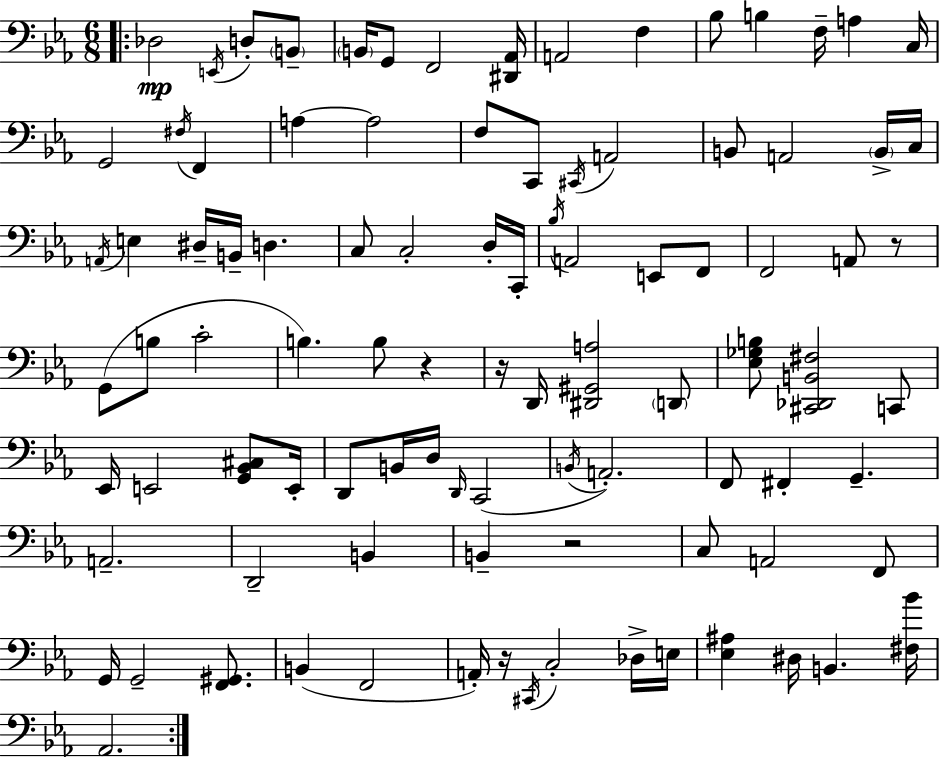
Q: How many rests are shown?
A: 5